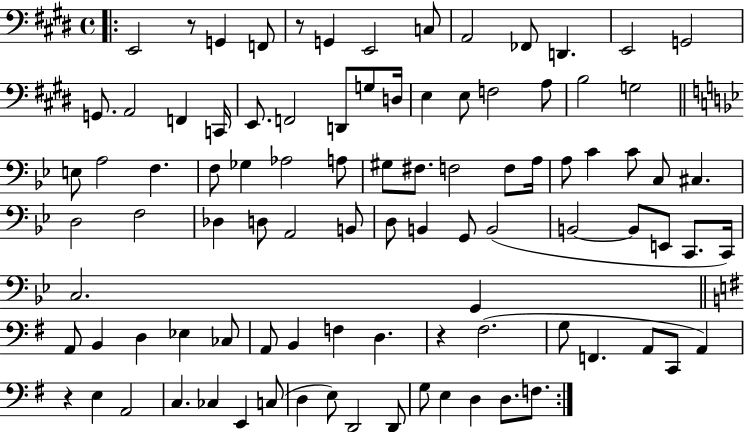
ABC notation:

X:1
T:
M:C
L:1/8
K:E clef=bass
|: E,,4 z =G,,2 =F,, | z =G,,2 E,,4 =C, | A,,4 _F,, =D,,3 | E,,4 =G,,4 |
=G,,3/2 A,,4 =F,,2 =C,,/2 | E,,3/2 =F,,4 =D,, =G, =D,/2 | E,2 E, =F,4 A, | B,4 =G,4 ||
K:Bb clef=bass
=E, A,4 F,3 | F, _G,2 _A,4 =A, | ^G, ^F,3/2 =F,4 =F, A,/2 | A, C2 C C, ^C,3 |
D,4 F,4 | _D,2 =D, A,,4 =B,, | D, =B,,2 G,, (=B,,4 | =B,,4- =B,, =E,, C,,3/2 C,,/2) |
C,6 G,,2 ||
K:G clef=bass
A,, B,,2 D,2 _E,2 _C, | A,, B,,2 =F,2 D,3 | z2 (F,6 | G, =F,,3 A,, C,, A,,2) |
z2 E,2 A,,4 | C,3 _C,2 E,,2 (=C, | D,2 E,) D,,4 D,, | G, E,2 D,2 D,3/2 =F,3/2 :|